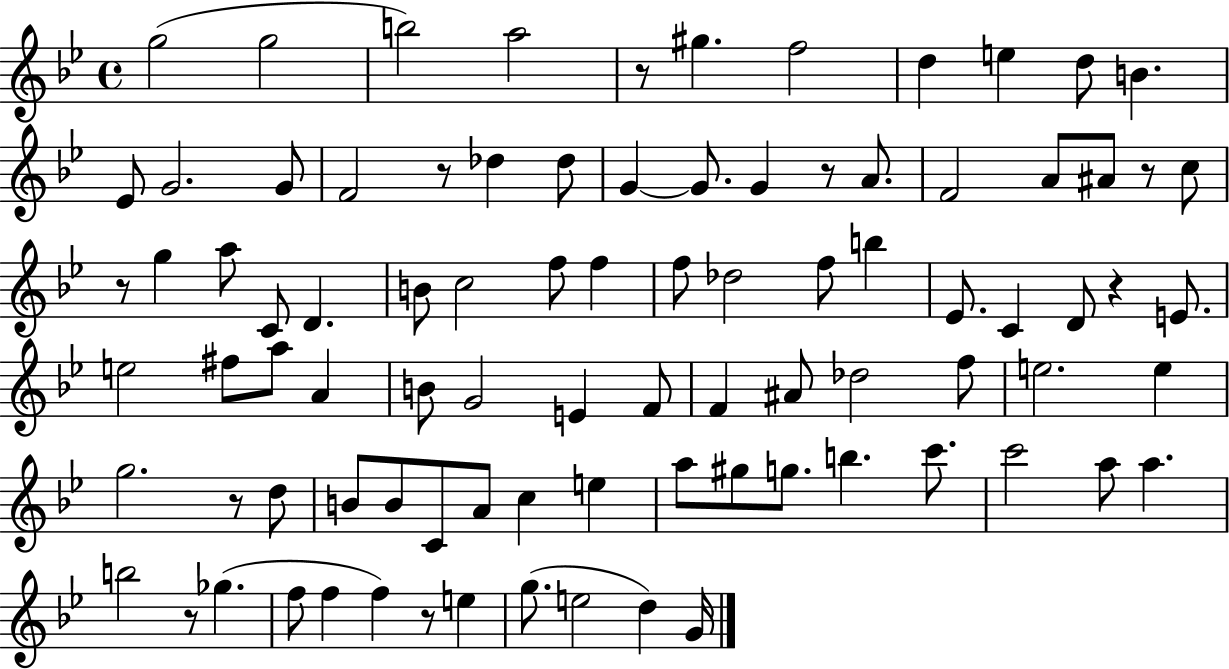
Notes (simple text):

G5/h G5/h B5/h A5/h R/e G#5/q. F5/h D5/q E5/q D5/e B4/q. Eb4/e G4/h. G4/e F4/h R/e Db5/q Db5/e G4/q G4/e. G4/q R/e A4/e. F4/h A4/e A#4/e R/e C5/e R/e G5/q A5/e C4/e D4/q. B4/e C5/h F5/e F5/q F5/e Db5/h F5/e B5/q Eb4/e. C4/q D4/e R/q E4/e. E5/h F#5/e A5/e A4/q B4/e G4/h E4/q F4/e F4/q A#4/e Db5/h F5/e E5/h. E5/q G5/h. R/e D5/e B4/e B4/e C4/e A4/e C5/q E5/q A5/e G#5/e G5/e. B5/q. C6/e. C6/h A5/e A5/q. B5/h R/e Gb5/q. F5/e F5/q F5/q R/e E5/q G5/e. E5/h D5/q G4/s